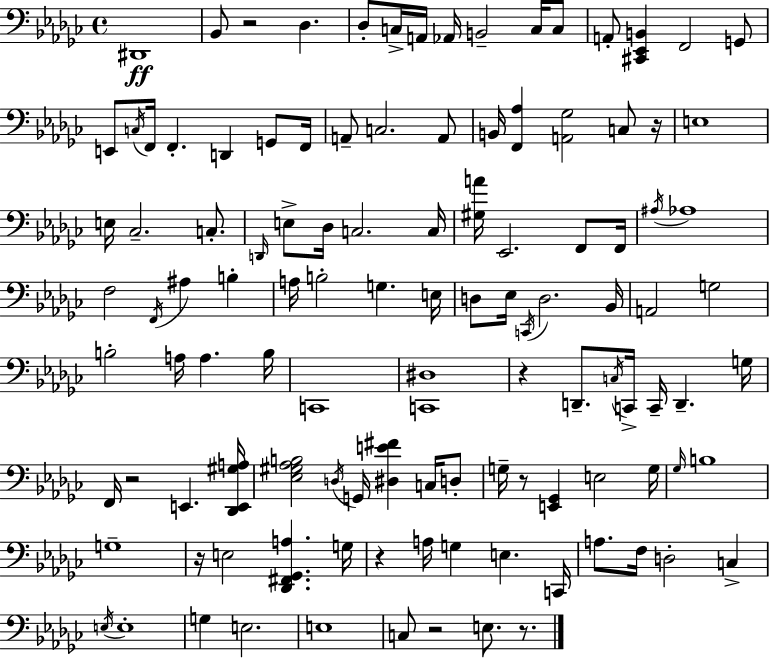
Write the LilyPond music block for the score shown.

{
  \clef bass
  \time 4/4
  \defaultTimeSignature
  \key ees \minor
  dis,1\ff | bes,8 r2 des4. | des8-. c16-> a,16 aes,16 b,2-- c16 c8 | a,8-. <cis, ees, b,>4 f,2 g,8 | \break e,8 \acciaccatura { c16 } f,16 f,4.-. d,4 g,8 f,16 | a,8-- c2. a,8 | b,16 <f, aes>4 <a, ges>2 c8 r16 | e1 | \break e16 ces2.-- c8.-. | \grace { d,16 } e8-> des16 c2. c16 | <gis a'>16 ees,2. f,8 f,16 | \acciaccatura { ais16 } aes1 | \break f2 \acciaccatura { f,16 } ais4 b4-. | a16 b2-. g4. e16 | d8 ees16 \acciaccatura { c,16 } d2. bes,16 | a,2 g2 | \break b2-. a16 a4. b16 | c,1 | <c, dis>1 | r4 d,8.-- \acciaccatura { c16 } c,16-> c,16-- d,4.-- g16 | \break f,16 r2 e,4. <des, e, gis a>16 | <ees gis aes b>2 \acciaccatura { d16 } g,16 <dis e' fis'>4 c16 d8-. | g16-- r8 <e, ges,>4 e2 g16 | \grace { ges16 } b1 | \break g1-- | r16 e2 <des, fis, ges, a>4. g16 | r4 a16 g4 e4. c,16 | a8. f16 d2-. c4-> | \break \acciaccatura { e16 } e1-. | g4 e2. | e1 | c8 r2 e8. r8. | \break \bar "|."
}